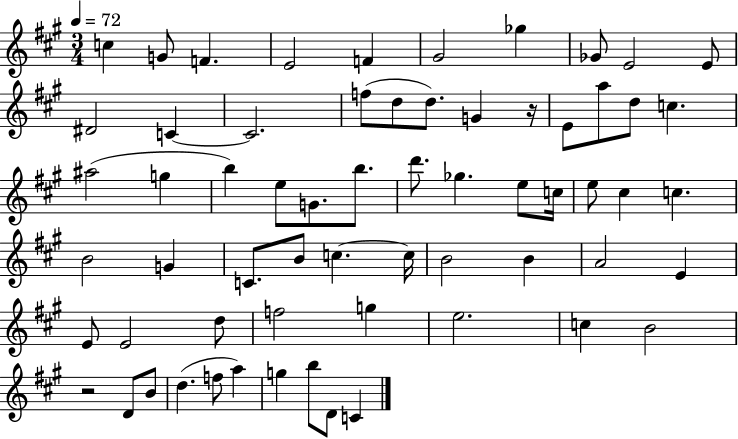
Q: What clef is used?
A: treble